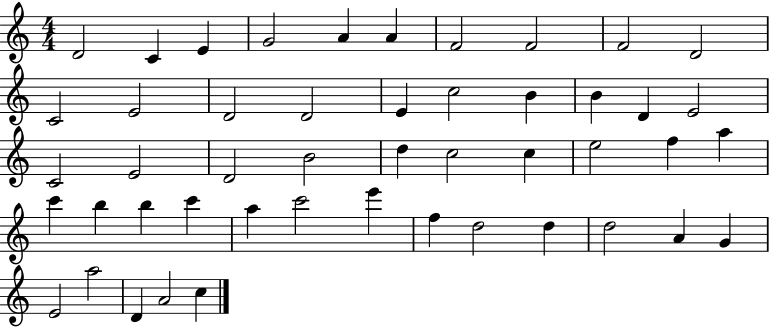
D4/h C4/q E4/q G4/h A4/q A4/q F4/h F4/h F4/h D4/h C4/h E4/h D4/h D4/h E4/q C5/h B4/q B4/q D4/q E4/h C4/h E4/h D4/h B4/h D5/q C5/h C5/q E5/h F5/q A5/q C6/q B5/q B5/q C6/q A5/q C6/h E6/q F5/q D5/h D5/q D5/h A4/q G4/q E4/h A5/h D4/q A4/h C5/q